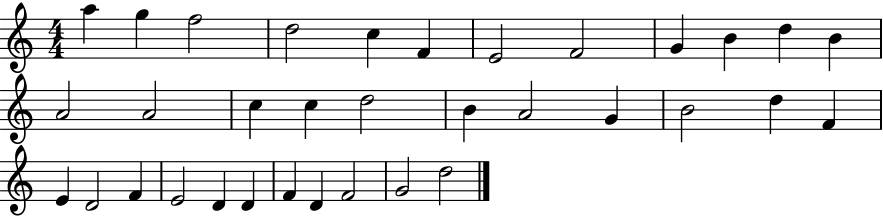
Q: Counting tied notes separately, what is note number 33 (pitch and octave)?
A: G4